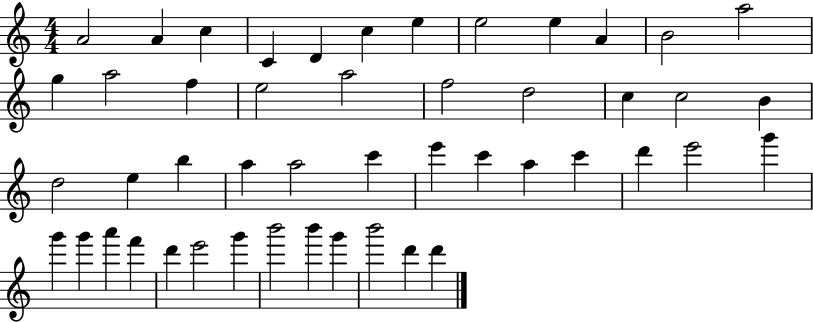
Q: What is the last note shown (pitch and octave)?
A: D6